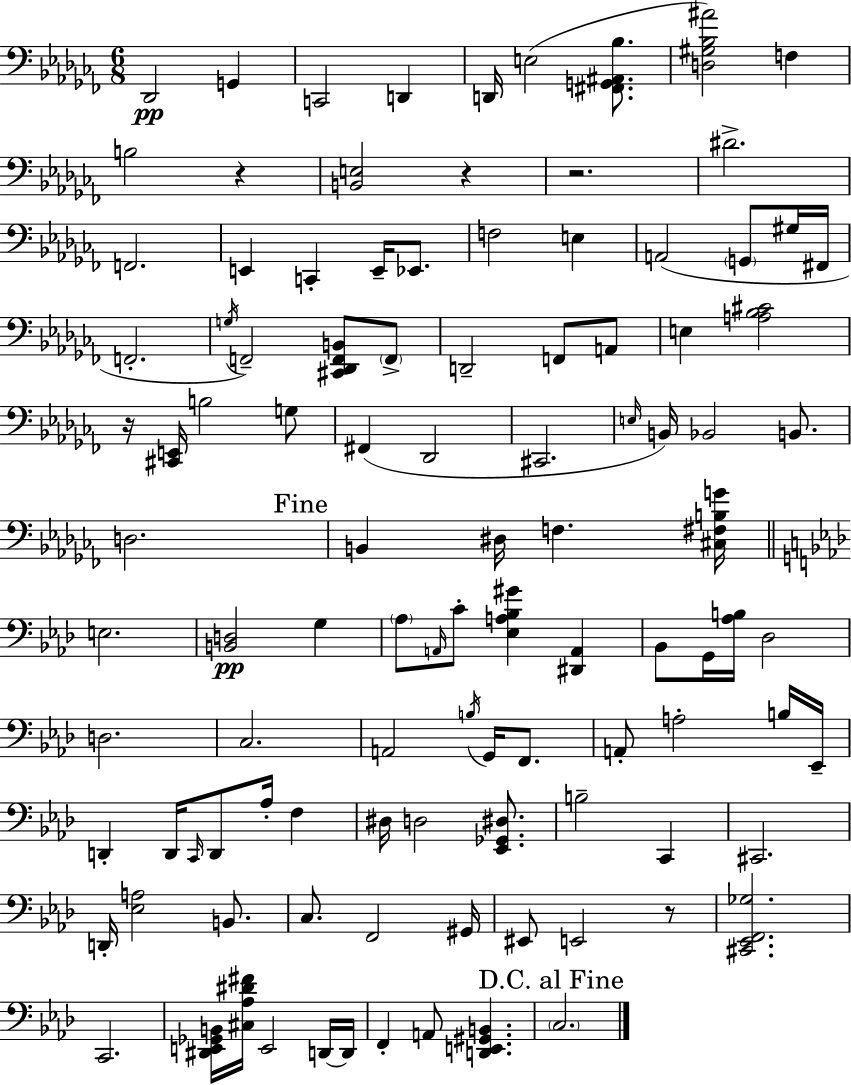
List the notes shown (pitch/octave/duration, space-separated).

Db2/h G2/q C2/h D2/q D2/s E3/h [F#2,G2,A#2,Bb3]/e. [D3,G#3,Bb3,A#4]/h F3/q B3/h R/q [B2,E3]/h R/q R/h. D#4/h. F2/h. E2/q C2/q E2/s Eb2/e. F3/h E3/q A2/h G2/e G#3/s F#2/s F2/h. {G3/s} F2/h [C#2,Db2,F2,B2]/e F2/e D2/h F2/e A2/e E3/q [A3,Bb3,C#4]/h R/s [C#2,E2]/s B3/h G3/e F#2/q Db2/h C#2/h. {E3/s} B2/s Bb2/h B2/e. D3/h. B2/q D#3/s F3/q. [C#3,F#3,B3,G4]/s E3/h. [B2,D3]/h G3/q Ab3/e {A2/s} C4/e [Eb3,A3,Bb3,G#4]/q [D#2,A2]/q Bb2/e G2/s [Ab3,B3]/s Db3/h D3/h. C3/h. A2/h {B3/s} G2/s F2/e. A2/e A3/h B3/s Eb2/s D2/q D2/s {C2/s} D2/e Ab3/s F3/q D#3/s D3/h [Eb2,Gb2,D#3]/e. B3/h C2/q C#2/h. D2/s [Eb3,A3]/h B2/e. C3/e. F2/h G#2/s E#2/e E2/h R/e [C#2,Eb2,F2,Gb3]/h. C2/h. [D#2,E2,Gb2,B2]/s [C#3,Ab3,D#4,F#4]/s E2/h D2/s D2/s F2/q A2/e [D2,E2,G#2,B2]/q. C3/h.